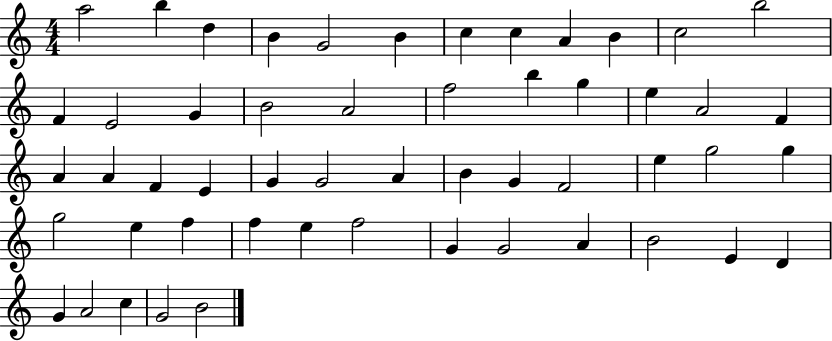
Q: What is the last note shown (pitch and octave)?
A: B4